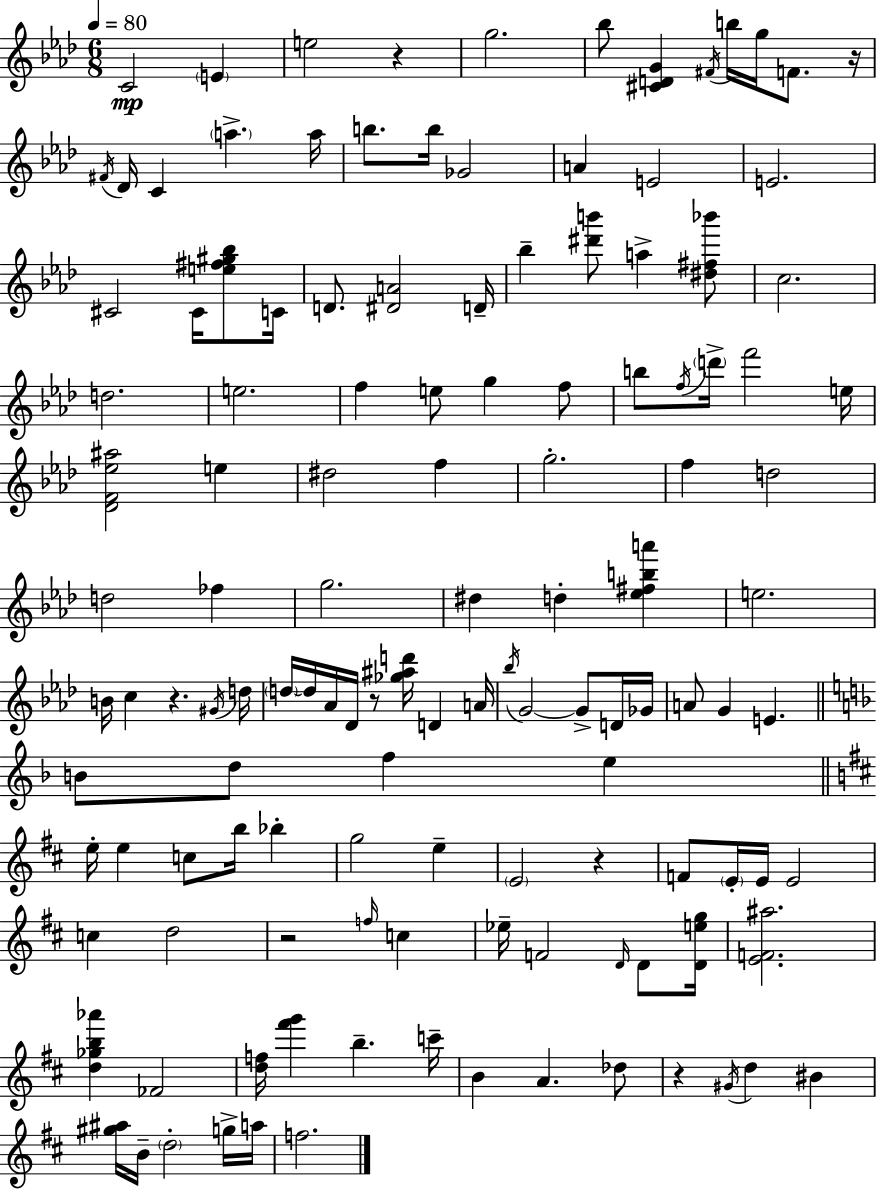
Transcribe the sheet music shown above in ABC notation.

X:1
T:
M:6/8
L:1/8
Q:1/4=80
K:Ab
!mp!C4 =E2 | =e4 z2 | g6 | b [^C=DG]2 {/^F/2} =b/2 g/2 =F3/2 z/2 |
{/^F/2} D/2 C2 !accent!=a3 =a/2 | =b3/2 =b/2 _G4 | =A2 =E4 | =E6 |
^C4 ^C/2 [=e^f^gb] =C/2 | =D3/2 [^D=A]4 !tenuto!=D/2 | !tenuto!b2 [^d'=b'] !accent!=a2 [^d^f_b'] | c6 |
=d6 | =e6 | f2 =e g2 f | =b {/f/2} !accent!=d'/2 f'4 =e/2 |
[DFe^a]4 =e2 | ^d4 f2 | .g6 | f2 =d4 |
=d4 _f2 | g6 | ^d2 .=d2 [e^f=b=a']2 | =e6 |
=B/2 c2 z3 {/^G/2} =d/2 | =d/2- =d/2 A/2 _D/2 z [_g^a=d']/2 =D2 =A/2 | {/b/2} G4- !accent!G =D/2 _G/2 | =A G2 =E3 ||
K:Dm
=B d f2 e2 ||
K:D
.e/2 e2 =c b/2 ._b2 | g4 !tenuto!e2 | E4 z2 | =F .E/2 E/2 E4 |
=c2 d4 | z4 {=f/2} =c2 | !tenuto!_e/2 =F4 {D/2} D [D=eg]/2 | [E=F^a]6 |
[d_gb_a']2 _F4 | [d=f]/2 [^f'g']2 !tenuto!b3 !tenuto!=c'/2 | B2 A3 _d | z2 {/^G/2} d2 ^B2 |
[^g^a]/2 !tenuto!B/2 .d4 !accent!=g/2 =a/2 | =f6 |]